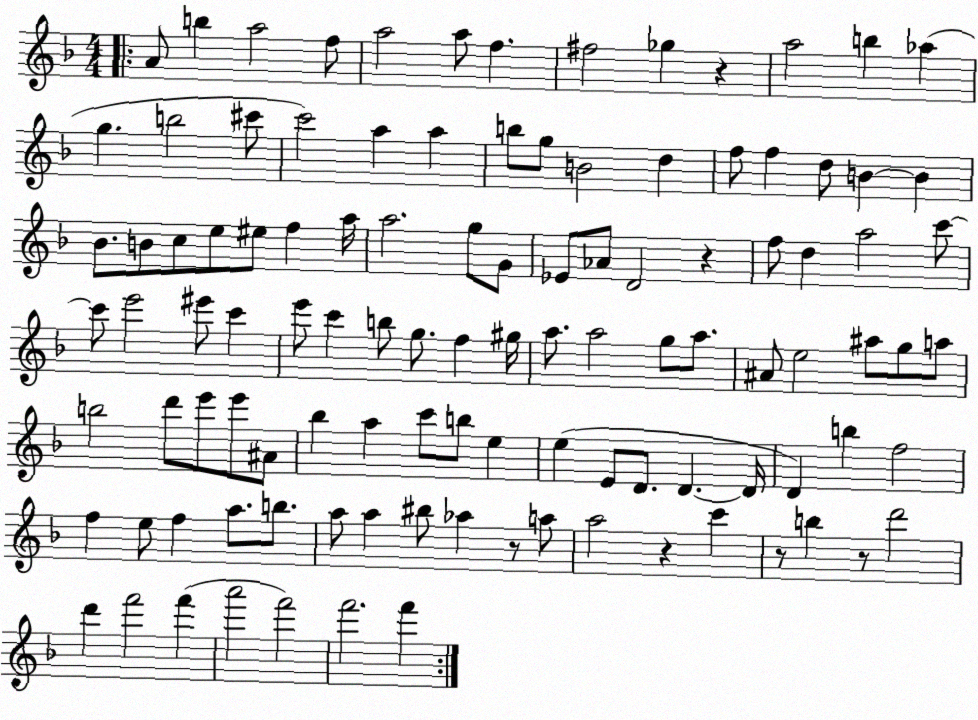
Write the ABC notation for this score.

X:1
T:
M:4/4
L:1/8
K:F
|: A =b2 a4 f | a4 a f3 | ^f4 _g2 z2 | a4 =b2 (_a2 |
g3 =b4 ^c' | c'4) a2 a2 | =b g =B4 d2 | f f2 d =B2- =B2 |
B3/2 =B c e ^e f2 a/2 | a6 g G | _E _A D4 z2 | f d2 a4 c'- |
c' e'4 ^e' c'2 | e' c'2 =b g3/2 f2 ^g/2 | a3/2 a4 g a3/2 | ^A e4 ^a g =a |
=b4 d' e' e' ^A | b2 a2 c' =b e2 | (e2 E D3/2 D3- D/2 | D2) =b2 f4 |
f2 e f2 a3/2 =b3/2 | a a2 ^b _a2 z =a | a4 z2 c'2 | z =b2 z d'4 |
d'2 f'4 (f'2 | a'4 f'4) | f'6 f'2 :|